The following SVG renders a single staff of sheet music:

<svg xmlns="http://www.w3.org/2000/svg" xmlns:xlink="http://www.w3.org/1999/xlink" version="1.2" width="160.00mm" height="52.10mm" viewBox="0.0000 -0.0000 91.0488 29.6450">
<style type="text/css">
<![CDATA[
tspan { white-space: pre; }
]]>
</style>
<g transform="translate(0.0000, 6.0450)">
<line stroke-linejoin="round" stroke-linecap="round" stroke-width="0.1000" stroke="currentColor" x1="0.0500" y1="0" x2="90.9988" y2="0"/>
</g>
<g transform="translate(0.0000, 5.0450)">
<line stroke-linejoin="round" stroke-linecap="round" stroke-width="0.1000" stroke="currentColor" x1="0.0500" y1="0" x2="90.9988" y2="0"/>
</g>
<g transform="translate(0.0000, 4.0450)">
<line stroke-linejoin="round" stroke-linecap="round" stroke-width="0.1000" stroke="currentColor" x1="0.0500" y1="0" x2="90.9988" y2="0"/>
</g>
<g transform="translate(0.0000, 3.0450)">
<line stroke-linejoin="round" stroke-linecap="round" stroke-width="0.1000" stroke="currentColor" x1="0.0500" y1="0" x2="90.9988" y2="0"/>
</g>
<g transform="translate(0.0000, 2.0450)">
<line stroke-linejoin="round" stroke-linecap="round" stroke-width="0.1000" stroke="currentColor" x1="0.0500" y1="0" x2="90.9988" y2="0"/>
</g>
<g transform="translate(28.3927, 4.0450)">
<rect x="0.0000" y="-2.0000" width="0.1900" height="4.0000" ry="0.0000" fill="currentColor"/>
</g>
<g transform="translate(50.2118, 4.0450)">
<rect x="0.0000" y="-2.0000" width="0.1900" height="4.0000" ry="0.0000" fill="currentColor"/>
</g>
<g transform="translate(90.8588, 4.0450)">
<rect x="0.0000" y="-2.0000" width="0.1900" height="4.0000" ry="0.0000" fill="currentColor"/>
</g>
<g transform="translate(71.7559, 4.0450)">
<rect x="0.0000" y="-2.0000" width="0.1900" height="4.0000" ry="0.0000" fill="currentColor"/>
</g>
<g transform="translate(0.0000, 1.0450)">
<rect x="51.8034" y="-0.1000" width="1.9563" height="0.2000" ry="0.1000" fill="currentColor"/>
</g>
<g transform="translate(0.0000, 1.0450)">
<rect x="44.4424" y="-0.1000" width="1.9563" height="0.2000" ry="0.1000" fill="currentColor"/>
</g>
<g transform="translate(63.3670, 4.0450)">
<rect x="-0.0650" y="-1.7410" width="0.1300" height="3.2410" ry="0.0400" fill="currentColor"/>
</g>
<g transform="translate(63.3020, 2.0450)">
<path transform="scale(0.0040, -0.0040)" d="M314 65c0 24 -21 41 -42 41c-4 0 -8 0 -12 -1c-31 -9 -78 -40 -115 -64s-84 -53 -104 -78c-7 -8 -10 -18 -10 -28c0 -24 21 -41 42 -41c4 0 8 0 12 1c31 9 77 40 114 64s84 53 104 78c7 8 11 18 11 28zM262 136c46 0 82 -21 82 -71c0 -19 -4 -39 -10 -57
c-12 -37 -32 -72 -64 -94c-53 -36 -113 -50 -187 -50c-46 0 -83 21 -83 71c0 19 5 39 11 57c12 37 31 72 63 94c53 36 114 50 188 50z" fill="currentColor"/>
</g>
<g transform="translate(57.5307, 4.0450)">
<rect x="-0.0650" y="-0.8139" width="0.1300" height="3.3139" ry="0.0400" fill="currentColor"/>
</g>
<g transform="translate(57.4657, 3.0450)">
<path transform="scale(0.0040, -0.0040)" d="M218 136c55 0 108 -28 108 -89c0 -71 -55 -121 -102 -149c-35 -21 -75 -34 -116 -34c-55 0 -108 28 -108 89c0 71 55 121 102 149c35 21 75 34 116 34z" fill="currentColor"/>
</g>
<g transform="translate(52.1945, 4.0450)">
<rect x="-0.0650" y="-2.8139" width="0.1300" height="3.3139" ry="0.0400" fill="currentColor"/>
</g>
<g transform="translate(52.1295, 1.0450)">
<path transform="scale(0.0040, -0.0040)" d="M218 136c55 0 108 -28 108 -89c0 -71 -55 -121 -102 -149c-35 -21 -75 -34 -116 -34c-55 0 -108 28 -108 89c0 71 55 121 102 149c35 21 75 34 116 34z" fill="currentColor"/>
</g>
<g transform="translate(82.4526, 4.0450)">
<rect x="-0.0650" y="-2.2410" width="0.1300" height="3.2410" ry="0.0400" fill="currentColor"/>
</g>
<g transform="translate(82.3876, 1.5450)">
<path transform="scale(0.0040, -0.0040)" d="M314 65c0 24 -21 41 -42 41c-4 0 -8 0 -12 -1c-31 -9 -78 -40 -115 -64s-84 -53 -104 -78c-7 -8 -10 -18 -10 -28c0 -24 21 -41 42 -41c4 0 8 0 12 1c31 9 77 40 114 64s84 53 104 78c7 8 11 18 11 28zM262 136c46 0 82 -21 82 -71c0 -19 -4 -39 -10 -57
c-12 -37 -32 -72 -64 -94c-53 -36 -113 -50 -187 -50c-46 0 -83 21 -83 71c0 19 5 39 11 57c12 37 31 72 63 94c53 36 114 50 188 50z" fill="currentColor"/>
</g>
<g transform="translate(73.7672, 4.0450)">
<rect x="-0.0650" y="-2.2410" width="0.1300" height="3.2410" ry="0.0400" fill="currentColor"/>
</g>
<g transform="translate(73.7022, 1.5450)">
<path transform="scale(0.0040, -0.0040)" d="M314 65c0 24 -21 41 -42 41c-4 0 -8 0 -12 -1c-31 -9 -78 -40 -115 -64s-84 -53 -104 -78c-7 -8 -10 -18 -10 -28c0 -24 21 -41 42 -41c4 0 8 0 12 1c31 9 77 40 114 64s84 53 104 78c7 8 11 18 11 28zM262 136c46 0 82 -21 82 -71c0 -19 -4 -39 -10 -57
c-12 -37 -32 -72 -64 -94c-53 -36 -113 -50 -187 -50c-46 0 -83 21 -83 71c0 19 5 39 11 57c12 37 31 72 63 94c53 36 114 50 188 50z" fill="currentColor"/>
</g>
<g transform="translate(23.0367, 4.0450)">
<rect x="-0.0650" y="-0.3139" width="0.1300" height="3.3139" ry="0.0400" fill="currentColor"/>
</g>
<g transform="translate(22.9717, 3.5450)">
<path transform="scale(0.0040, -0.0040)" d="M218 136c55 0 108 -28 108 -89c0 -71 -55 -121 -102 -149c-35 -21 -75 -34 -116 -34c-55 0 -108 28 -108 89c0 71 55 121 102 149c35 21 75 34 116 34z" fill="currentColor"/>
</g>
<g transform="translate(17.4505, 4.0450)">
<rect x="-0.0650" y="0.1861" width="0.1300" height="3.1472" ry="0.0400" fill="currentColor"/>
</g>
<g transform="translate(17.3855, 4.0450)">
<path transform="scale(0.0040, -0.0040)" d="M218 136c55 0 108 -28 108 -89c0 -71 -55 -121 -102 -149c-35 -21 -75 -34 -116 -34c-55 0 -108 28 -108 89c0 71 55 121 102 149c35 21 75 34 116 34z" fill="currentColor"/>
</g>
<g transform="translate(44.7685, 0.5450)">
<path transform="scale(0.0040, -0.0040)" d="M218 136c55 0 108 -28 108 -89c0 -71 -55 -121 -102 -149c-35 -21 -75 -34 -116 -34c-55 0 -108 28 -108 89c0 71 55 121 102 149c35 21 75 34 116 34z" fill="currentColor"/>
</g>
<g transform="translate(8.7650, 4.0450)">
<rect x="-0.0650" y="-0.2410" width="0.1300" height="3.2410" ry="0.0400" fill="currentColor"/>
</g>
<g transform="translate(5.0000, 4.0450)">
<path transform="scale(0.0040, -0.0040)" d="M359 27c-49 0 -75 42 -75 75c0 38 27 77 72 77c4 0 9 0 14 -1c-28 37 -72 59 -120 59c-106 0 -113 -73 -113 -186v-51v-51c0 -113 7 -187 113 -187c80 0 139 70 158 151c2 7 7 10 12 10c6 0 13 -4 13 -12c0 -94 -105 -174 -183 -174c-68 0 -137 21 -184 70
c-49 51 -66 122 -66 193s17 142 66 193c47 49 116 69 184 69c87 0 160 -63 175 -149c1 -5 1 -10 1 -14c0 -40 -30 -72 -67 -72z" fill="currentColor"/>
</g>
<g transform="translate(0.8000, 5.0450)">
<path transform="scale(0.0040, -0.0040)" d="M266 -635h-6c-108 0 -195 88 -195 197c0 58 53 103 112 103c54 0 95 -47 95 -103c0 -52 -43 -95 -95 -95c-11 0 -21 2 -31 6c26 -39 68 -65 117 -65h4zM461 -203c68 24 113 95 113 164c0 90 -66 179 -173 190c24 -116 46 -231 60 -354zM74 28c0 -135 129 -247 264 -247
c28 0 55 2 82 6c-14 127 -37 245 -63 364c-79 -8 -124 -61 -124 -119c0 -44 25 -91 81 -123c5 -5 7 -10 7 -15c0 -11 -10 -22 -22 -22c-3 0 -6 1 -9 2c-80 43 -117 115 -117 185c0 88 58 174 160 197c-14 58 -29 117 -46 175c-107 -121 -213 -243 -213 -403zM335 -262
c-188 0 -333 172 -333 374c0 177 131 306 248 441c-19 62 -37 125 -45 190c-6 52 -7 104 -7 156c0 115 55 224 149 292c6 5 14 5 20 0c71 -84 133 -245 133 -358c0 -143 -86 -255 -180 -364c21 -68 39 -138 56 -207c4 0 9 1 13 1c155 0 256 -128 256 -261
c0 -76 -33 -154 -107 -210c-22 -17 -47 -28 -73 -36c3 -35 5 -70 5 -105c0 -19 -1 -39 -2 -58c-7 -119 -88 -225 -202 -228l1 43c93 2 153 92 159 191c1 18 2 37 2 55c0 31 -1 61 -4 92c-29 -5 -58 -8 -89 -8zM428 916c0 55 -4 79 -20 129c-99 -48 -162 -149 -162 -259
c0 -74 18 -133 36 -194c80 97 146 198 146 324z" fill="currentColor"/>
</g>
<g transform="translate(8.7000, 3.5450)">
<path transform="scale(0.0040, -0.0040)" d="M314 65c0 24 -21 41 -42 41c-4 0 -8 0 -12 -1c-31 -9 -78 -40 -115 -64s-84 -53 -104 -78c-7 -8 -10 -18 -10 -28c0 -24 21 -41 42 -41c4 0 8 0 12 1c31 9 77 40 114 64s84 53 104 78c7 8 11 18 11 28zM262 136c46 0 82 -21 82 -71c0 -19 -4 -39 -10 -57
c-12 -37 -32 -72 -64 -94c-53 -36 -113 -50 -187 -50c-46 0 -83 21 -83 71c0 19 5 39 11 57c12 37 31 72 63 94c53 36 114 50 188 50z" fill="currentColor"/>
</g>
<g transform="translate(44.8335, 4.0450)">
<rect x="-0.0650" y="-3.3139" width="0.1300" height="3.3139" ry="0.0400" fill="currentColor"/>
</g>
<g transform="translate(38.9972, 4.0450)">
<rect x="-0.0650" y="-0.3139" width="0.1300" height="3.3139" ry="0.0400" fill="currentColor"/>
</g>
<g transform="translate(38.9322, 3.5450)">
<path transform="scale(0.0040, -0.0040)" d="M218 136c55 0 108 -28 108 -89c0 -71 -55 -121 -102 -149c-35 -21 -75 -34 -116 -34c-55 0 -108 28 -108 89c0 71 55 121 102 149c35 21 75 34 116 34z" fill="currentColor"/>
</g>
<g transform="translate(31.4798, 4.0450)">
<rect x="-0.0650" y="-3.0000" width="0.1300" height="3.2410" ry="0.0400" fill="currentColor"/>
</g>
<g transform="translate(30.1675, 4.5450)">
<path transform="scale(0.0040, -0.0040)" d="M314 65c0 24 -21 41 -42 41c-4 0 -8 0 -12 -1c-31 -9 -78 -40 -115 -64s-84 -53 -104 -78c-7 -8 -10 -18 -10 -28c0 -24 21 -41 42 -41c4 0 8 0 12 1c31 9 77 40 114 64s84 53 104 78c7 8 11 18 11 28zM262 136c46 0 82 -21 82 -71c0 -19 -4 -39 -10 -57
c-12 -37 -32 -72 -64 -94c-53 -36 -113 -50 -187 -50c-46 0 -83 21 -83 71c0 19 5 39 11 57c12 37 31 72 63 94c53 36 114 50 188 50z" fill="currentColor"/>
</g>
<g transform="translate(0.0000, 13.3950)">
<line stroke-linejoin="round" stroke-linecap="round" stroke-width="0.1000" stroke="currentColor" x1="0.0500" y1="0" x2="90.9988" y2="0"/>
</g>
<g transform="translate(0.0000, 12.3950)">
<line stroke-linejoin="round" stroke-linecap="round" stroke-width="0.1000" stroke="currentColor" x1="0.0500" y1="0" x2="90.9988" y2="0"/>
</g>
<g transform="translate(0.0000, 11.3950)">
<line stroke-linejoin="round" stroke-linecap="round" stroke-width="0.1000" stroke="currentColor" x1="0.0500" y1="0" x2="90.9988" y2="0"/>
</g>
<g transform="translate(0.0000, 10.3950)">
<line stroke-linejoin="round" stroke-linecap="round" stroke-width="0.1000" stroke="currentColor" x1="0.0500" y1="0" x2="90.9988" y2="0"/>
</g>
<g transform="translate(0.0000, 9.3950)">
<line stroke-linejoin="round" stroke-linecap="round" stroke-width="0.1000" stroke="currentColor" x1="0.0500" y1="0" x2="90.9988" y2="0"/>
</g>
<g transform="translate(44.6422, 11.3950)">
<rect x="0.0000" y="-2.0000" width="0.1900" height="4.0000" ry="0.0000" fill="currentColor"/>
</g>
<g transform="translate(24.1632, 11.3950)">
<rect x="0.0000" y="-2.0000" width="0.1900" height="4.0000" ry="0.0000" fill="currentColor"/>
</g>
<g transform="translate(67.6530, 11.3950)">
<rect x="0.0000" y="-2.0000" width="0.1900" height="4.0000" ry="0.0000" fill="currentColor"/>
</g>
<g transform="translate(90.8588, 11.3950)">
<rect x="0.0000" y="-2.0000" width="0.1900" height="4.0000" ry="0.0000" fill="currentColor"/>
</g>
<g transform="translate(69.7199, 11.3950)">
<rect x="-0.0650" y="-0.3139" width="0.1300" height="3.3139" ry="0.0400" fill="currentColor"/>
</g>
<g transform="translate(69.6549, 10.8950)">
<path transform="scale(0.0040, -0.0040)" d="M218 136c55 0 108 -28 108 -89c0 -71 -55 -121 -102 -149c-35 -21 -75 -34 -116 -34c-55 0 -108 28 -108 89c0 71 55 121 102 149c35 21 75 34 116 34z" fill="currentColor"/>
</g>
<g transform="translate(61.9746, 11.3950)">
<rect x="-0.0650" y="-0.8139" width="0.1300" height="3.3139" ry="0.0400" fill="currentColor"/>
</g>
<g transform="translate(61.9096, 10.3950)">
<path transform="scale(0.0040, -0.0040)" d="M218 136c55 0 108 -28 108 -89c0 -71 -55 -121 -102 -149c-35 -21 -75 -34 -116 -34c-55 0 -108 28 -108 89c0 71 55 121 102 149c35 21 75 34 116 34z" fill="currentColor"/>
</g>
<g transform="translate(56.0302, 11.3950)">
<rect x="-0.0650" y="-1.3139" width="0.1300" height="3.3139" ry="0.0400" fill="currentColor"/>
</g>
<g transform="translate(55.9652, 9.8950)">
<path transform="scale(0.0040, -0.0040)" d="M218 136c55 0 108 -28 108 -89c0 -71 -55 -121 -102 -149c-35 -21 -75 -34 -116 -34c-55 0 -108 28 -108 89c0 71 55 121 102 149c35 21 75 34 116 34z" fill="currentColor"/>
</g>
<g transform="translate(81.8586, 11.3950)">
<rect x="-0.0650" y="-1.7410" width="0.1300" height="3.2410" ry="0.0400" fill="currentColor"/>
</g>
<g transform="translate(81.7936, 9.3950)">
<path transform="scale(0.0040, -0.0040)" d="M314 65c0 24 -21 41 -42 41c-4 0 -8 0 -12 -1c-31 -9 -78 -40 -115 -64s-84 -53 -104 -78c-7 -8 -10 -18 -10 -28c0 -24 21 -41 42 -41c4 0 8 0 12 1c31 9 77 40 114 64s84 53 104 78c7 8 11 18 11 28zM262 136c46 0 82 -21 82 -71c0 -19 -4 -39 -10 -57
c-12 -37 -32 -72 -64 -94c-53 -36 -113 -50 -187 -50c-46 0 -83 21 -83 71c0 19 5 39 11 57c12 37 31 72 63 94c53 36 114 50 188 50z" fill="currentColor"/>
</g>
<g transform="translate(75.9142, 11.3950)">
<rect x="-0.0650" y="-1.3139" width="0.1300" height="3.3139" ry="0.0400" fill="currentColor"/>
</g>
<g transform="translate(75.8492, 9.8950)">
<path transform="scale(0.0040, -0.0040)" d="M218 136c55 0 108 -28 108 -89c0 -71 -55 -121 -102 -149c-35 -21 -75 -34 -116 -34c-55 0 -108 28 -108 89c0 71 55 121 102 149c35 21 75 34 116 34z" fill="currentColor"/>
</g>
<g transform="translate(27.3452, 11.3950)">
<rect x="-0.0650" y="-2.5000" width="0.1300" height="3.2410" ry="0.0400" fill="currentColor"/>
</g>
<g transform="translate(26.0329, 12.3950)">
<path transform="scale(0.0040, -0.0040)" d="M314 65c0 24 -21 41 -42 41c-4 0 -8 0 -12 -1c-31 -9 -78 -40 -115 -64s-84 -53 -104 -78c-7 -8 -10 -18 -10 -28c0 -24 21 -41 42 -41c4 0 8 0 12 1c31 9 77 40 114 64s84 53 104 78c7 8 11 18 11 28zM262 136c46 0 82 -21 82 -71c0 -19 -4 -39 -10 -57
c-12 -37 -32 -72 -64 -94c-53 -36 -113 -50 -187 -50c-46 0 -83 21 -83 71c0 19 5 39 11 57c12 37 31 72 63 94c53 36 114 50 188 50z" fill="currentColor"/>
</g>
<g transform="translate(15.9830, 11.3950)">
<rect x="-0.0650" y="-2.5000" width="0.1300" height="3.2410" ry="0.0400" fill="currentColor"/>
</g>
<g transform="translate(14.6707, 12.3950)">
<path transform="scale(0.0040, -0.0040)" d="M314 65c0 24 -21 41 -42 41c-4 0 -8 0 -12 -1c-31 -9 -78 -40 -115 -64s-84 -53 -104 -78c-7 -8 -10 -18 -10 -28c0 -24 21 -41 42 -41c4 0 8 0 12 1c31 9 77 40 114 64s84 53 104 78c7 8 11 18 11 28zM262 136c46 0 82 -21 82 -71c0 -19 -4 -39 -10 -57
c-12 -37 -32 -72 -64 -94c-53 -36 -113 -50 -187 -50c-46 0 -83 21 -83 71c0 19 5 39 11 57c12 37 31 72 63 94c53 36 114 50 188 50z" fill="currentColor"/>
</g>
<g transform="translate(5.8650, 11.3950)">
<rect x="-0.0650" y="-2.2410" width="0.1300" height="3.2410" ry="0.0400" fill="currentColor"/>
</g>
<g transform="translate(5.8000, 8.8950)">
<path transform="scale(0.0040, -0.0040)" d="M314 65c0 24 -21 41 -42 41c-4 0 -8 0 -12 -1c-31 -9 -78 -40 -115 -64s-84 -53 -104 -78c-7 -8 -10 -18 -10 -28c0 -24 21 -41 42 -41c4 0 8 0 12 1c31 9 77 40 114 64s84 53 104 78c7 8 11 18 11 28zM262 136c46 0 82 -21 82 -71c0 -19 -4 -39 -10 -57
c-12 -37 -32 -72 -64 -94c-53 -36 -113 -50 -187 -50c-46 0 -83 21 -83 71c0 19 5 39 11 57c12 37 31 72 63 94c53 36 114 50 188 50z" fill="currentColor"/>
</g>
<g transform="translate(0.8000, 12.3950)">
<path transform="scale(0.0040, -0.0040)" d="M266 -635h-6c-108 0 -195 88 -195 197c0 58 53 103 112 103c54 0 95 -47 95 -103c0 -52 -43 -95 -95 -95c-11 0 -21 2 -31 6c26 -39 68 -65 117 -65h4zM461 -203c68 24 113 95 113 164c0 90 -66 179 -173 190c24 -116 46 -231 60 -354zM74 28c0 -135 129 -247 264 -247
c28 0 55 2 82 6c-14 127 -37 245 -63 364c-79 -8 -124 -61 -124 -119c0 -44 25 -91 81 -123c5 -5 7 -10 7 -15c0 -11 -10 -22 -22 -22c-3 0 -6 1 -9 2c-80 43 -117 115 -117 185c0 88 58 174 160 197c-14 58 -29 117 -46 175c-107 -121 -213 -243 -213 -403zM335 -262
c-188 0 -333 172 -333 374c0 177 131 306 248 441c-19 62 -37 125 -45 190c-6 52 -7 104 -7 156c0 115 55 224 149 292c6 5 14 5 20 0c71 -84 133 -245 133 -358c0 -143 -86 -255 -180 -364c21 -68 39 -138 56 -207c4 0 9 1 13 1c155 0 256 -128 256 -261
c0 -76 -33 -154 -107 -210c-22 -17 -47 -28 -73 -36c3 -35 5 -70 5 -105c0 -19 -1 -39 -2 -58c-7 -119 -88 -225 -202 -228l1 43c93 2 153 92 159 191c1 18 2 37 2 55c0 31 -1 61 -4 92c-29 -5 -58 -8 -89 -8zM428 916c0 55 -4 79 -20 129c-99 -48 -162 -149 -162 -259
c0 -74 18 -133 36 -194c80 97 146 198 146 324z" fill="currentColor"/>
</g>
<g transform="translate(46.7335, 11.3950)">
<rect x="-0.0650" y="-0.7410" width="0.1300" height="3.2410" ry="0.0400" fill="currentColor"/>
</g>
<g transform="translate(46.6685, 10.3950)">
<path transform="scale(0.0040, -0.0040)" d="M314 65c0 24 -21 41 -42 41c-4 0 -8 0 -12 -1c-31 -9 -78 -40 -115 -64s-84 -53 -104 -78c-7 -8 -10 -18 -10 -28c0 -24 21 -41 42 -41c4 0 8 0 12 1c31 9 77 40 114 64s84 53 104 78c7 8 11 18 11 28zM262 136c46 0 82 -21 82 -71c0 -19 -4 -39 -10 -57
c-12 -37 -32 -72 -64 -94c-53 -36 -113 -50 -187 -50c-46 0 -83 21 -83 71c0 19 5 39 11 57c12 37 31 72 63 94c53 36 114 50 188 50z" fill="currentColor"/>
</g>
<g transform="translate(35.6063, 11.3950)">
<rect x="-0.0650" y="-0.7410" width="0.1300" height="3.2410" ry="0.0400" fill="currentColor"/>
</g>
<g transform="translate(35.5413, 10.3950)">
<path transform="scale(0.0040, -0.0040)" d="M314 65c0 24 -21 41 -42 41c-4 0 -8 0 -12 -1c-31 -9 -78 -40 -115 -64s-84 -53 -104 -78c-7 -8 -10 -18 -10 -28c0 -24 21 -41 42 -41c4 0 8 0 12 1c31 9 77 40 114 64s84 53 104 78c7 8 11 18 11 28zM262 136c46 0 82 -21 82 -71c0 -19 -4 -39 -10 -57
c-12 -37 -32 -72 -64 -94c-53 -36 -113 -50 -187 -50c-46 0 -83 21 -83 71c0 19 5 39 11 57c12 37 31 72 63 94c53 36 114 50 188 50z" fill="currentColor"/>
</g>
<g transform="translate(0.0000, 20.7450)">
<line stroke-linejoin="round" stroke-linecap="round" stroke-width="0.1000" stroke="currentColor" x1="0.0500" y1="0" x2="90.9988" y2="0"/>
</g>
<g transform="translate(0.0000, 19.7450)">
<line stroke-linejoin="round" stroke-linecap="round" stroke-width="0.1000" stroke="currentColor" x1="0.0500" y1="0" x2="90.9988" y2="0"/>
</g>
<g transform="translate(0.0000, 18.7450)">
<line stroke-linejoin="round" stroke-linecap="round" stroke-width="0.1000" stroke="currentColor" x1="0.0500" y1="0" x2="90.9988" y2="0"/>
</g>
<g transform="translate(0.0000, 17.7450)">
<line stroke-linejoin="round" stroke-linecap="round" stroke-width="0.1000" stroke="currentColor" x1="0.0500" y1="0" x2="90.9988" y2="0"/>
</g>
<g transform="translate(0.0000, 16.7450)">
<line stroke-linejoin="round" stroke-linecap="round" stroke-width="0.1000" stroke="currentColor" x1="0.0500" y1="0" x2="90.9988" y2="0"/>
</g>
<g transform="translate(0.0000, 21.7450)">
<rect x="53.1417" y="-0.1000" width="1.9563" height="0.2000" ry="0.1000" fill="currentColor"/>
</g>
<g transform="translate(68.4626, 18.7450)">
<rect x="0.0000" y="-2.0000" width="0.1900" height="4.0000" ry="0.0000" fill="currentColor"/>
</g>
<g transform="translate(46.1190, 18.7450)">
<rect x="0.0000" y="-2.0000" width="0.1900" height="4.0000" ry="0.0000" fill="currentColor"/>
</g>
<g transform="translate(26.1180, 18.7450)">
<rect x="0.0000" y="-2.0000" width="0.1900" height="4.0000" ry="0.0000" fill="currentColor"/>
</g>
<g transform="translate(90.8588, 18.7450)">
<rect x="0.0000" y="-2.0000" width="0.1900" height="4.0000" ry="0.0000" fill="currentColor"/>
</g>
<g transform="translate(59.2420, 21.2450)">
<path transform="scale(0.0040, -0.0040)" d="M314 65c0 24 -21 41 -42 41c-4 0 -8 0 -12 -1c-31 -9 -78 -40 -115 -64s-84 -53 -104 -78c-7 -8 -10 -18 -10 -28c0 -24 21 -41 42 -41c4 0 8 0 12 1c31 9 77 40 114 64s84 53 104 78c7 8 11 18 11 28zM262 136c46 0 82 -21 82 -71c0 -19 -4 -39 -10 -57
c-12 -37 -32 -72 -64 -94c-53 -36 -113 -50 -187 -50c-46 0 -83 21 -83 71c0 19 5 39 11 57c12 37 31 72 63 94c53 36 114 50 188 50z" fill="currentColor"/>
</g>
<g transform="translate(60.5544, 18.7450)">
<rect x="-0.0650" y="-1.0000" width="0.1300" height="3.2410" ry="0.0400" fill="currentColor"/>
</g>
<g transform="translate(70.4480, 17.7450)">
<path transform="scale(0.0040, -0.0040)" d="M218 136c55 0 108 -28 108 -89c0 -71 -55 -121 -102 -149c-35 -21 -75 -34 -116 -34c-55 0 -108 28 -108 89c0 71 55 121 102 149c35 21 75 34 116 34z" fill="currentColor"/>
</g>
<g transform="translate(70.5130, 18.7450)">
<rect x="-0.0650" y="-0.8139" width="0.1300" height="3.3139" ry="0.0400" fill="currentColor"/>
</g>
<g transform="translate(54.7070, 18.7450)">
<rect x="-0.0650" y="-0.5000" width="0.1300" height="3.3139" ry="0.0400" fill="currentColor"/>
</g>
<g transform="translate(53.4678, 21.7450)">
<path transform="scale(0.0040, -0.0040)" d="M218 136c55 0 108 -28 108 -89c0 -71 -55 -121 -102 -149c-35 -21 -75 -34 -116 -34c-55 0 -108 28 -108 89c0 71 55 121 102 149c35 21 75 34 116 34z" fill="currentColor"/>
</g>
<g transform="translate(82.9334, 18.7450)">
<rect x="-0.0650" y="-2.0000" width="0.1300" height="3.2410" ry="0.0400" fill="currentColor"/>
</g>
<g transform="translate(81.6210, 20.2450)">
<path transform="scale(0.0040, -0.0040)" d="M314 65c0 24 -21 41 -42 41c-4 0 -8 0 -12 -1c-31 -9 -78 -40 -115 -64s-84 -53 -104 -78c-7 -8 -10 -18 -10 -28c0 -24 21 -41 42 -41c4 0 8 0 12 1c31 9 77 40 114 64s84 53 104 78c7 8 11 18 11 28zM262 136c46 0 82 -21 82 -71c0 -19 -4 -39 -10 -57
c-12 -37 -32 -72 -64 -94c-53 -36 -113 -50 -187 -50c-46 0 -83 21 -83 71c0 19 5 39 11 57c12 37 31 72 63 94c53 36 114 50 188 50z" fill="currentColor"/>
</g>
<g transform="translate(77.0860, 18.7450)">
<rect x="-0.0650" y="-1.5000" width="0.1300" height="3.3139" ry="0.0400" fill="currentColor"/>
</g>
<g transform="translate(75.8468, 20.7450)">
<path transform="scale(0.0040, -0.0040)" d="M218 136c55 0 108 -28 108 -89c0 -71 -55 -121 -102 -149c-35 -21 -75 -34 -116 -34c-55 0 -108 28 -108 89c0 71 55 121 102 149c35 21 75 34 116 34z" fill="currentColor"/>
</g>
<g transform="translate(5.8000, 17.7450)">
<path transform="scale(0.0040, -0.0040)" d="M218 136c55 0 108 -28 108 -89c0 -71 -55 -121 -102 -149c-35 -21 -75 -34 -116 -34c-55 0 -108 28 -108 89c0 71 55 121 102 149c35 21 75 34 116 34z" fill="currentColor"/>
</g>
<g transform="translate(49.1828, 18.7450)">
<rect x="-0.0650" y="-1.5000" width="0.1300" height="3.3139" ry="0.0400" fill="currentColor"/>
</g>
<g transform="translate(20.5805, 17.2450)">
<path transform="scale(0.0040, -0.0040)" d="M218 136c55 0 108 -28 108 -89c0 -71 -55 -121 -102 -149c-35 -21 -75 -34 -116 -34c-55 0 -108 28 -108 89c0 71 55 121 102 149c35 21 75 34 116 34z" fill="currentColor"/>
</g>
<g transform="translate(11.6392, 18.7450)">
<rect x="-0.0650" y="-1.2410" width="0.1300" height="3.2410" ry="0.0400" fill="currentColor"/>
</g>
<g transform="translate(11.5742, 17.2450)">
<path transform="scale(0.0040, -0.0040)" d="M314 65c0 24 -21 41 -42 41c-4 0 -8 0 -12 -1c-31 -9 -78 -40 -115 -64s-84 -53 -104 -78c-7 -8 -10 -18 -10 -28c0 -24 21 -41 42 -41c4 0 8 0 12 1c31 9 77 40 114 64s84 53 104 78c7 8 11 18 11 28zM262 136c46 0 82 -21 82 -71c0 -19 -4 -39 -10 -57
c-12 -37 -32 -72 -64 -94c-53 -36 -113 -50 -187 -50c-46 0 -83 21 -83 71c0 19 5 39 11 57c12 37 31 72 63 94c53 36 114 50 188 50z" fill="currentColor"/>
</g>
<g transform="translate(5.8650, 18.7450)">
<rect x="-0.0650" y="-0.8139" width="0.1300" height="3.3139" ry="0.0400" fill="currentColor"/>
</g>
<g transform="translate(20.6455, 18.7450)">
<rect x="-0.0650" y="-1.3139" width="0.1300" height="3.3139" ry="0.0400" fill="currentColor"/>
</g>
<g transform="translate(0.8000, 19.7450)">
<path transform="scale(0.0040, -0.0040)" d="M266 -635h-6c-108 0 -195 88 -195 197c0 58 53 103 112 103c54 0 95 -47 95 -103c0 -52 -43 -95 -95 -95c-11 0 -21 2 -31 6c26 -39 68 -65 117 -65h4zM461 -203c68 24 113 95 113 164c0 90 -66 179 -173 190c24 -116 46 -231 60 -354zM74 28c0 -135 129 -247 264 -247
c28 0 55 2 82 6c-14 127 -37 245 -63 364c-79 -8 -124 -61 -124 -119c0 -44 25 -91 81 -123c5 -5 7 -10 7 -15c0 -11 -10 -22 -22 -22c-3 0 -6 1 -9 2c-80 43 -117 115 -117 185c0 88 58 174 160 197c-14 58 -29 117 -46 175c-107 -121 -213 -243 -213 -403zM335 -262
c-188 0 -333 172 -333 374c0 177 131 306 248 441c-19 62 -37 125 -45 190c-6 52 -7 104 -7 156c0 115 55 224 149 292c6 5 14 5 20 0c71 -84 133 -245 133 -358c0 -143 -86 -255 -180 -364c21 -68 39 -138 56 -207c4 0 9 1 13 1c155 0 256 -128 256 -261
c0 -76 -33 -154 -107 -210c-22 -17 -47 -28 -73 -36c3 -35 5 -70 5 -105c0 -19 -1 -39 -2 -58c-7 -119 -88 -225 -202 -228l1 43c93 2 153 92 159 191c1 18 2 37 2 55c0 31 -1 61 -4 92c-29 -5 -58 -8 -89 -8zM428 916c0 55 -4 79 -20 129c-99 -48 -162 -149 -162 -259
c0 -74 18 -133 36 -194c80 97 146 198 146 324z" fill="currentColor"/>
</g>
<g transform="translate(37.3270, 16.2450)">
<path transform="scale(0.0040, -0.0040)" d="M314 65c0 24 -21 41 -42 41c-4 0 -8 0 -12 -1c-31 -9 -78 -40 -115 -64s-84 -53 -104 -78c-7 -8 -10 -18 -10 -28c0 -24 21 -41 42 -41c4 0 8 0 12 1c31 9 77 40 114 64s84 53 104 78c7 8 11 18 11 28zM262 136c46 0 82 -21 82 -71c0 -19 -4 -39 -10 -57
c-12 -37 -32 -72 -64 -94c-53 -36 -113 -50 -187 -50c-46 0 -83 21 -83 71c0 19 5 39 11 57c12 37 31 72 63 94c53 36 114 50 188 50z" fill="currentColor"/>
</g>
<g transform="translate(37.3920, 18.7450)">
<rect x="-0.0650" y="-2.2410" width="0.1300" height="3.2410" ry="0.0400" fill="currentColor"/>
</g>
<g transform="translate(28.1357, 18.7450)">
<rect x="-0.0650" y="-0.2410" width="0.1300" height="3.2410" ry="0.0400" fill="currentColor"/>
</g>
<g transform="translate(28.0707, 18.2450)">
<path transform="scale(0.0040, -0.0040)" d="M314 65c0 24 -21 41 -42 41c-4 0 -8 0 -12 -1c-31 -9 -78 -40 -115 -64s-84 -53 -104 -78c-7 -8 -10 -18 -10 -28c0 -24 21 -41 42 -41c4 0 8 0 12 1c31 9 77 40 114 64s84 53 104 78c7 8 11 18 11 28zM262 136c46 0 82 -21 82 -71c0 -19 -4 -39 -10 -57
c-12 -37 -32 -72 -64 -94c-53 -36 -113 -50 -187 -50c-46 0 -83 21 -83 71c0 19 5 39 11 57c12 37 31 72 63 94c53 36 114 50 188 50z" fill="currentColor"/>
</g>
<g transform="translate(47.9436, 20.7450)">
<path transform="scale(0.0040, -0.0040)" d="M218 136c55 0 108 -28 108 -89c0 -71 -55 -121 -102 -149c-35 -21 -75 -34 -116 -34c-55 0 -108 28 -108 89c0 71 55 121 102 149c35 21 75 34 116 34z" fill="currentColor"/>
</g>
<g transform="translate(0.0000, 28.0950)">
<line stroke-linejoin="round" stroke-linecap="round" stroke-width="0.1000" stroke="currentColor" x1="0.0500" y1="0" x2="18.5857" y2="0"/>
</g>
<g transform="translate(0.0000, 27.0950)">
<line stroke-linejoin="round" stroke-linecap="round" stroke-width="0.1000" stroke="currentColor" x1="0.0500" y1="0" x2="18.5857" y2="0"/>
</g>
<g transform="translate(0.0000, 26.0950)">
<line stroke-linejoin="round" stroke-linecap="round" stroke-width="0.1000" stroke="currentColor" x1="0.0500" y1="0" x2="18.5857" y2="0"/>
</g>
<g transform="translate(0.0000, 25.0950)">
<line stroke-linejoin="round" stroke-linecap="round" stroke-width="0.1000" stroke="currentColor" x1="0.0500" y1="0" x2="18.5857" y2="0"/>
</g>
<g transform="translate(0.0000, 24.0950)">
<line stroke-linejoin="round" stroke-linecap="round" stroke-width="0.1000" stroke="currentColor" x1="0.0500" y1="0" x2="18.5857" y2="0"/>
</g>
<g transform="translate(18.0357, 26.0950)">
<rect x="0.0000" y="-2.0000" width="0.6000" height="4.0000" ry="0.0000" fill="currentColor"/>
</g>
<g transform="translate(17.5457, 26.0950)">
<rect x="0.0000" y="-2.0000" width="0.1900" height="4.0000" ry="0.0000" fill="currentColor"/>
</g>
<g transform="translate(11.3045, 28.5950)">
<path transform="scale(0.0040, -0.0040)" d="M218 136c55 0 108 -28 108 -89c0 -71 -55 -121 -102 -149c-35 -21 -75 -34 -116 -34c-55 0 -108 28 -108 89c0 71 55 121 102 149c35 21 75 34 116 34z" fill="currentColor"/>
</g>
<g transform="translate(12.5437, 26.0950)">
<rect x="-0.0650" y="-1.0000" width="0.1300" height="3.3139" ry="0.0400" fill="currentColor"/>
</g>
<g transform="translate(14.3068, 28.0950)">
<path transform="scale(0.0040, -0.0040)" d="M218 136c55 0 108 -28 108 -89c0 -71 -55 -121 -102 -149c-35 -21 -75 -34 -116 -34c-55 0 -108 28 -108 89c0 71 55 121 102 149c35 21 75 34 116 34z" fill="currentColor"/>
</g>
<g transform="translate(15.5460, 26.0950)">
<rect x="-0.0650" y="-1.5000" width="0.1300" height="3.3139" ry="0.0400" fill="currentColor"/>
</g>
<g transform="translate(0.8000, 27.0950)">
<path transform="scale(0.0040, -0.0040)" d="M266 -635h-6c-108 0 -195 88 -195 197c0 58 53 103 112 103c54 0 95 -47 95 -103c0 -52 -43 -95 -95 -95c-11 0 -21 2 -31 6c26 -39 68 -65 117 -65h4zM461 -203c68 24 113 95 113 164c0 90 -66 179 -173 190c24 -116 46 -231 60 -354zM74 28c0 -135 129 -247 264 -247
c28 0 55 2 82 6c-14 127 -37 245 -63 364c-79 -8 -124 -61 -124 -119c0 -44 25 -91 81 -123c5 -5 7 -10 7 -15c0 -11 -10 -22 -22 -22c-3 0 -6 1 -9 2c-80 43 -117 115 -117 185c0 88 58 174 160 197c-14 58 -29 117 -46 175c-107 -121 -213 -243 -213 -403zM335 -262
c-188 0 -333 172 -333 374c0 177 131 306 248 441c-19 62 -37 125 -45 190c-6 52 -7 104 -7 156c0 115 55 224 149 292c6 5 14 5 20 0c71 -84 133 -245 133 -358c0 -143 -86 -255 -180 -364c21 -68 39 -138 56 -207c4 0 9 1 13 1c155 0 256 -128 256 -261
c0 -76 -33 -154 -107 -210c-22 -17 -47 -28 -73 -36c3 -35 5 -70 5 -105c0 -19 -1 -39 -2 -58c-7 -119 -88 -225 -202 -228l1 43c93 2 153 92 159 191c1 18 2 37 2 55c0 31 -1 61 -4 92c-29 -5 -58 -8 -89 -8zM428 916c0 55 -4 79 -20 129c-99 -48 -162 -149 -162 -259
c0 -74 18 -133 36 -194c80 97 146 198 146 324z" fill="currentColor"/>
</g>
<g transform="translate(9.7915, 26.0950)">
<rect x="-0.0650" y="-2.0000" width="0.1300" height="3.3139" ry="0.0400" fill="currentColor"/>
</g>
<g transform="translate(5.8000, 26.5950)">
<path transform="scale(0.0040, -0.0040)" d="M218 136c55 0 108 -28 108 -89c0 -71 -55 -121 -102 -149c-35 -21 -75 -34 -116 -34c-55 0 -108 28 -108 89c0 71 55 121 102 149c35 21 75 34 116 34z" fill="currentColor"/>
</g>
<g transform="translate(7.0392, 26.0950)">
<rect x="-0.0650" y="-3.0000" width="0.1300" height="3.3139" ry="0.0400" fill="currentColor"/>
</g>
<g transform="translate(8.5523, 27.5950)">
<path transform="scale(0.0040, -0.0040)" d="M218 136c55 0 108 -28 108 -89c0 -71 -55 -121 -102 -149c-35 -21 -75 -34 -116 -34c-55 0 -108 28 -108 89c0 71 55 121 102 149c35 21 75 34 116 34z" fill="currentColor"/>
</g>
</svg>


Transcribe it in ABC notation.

X:1
T:
M:C
L:1/8
K:C
c4 B2 c2 | A4 c2 b2 | a2 d2 f4 | g4 g4 |
g4 G4 | G4 d4 | d4 e2 d2 | c2 e2 f4 |
d2 e4 e2 | c4 g4 | E2 C2 D4 | d2 E2 F4 |
A2 F2 D2 E2 |]